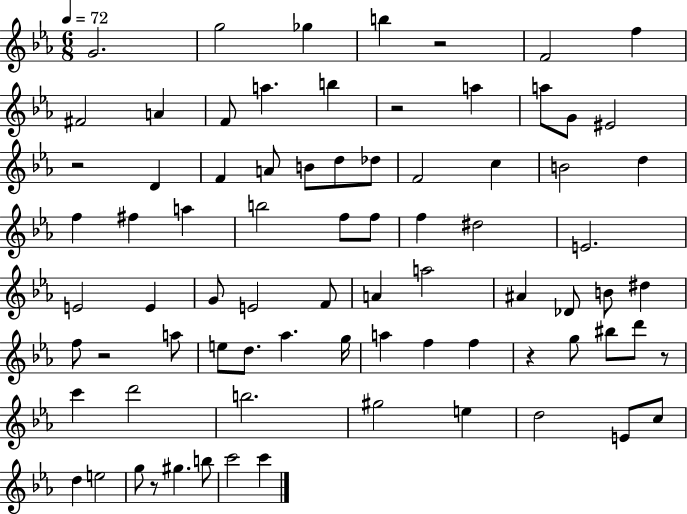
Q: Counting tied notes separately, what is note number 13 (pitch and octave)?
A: A5